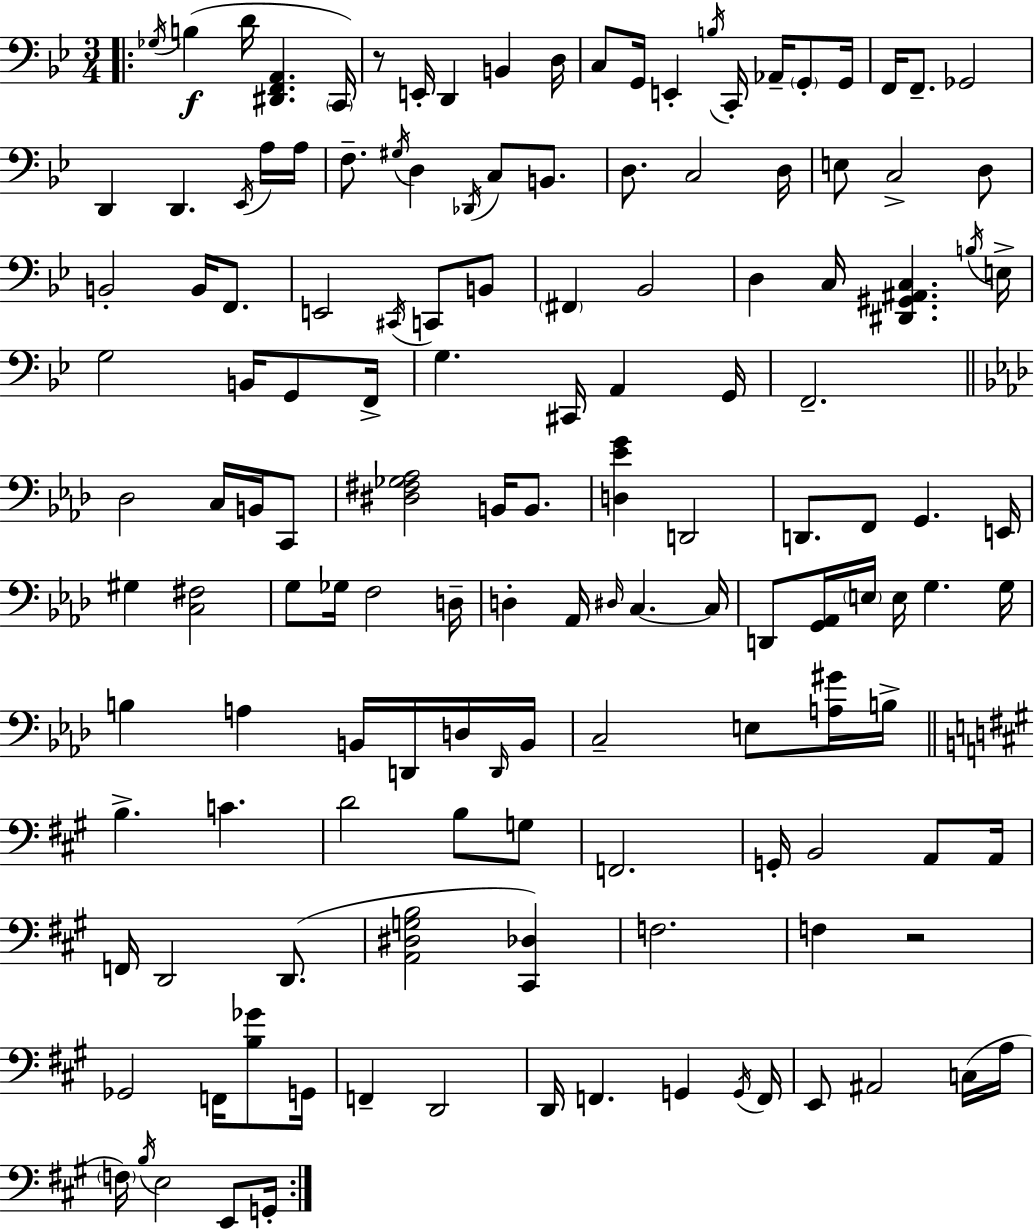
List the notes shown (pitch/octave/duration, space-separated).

{Gb3/s} B3/q D4/s [D#2,F2,A2]/q. C2/s R/e E2/s D2/q B2/q D3/s C3/e G2/s E2/q {B3/s} C2/s Ab2/s G2/e G2/s F2/s F2/e. Gb2/h D2/q D2/q. {Eb2/s} A3/s A3/s F3/e. {G#3/s} D3/q {Db2/s} C3/e B2/e. D3/e. C3/h D3/s E3/e C3/h D3/e B2/h B2/s F2/e. E2/h {C#2/s} C2/e B2/e F#2/q Bb2/h D3/q C3/s [D#2,G#2,A#2,C3]/q. {B3/s} E3/s G3/h B2/s G2/e F2/s G3/q. C#2/s A2/q G2/s F2/h. Db3/h C3/s B2/s C2/e [D#3,F#3,Gb3,Ab3]/h B2/s B2/e. [D3,Eb4,G4]/q D2/h D2/e. F2/e G2/q. E2/s G#3/q [C3,F#3]/h G3/e Gb3/s F3/h D3/s D3/q Ab2/s {D#3/s} C3/q. C3/s D2/e [G2,Ab2]/s E3/s E3/s G3/q. G3/s B3/q A3/q B2/s D2/s D3/s {D2/s} B2/s C3/h E3/e [A3,G#4]/s B3/s B3/q. C4/q. D4/h B3/e G3/e F2/h. G2/s B2/h A2/e A2/s F2/s D2/h D2/e. [A2,D#3,G3,B3]/h [C#2,Db3]/q F3/h. F3/q R/h Gb2/h F2/s [B3,Gb4]/e G2/s F2/q D2/h D2/s F2/q. G2/q {G2/s} F2/s E2/e A#2/h C3/s A3/s F3/s {B3/s} E3/h E2/e G2/s